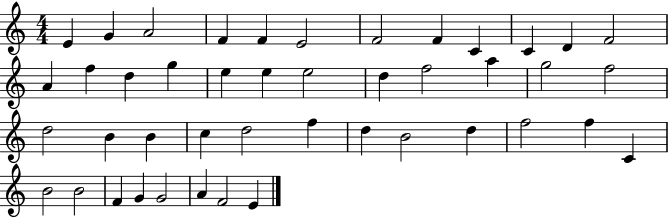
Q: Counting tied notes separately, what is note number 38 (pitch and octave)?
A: B4